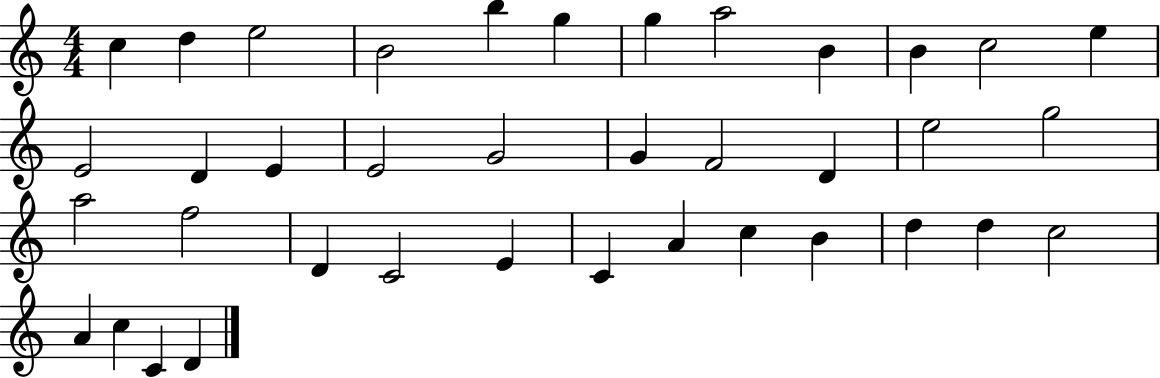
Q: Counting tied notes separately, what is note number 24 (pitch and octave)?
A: F5